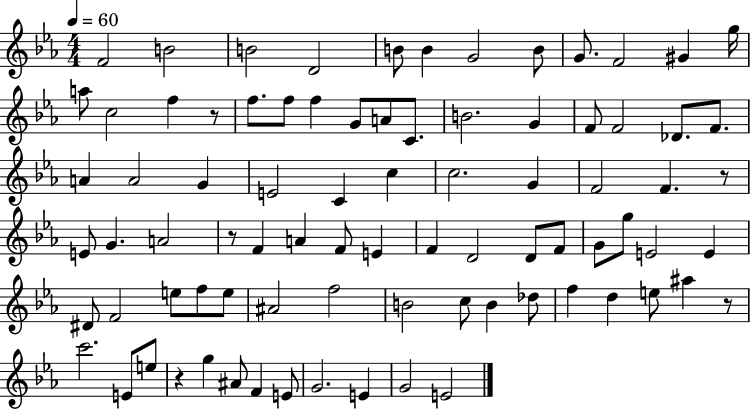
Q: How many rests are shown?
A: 5